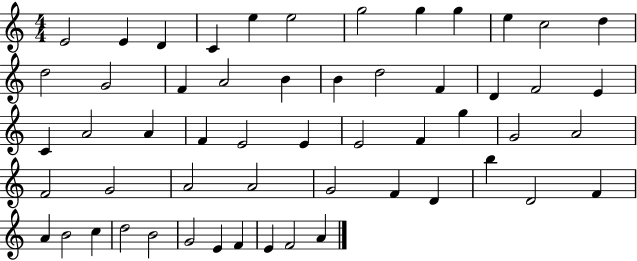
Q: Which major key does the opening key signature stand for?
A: C major